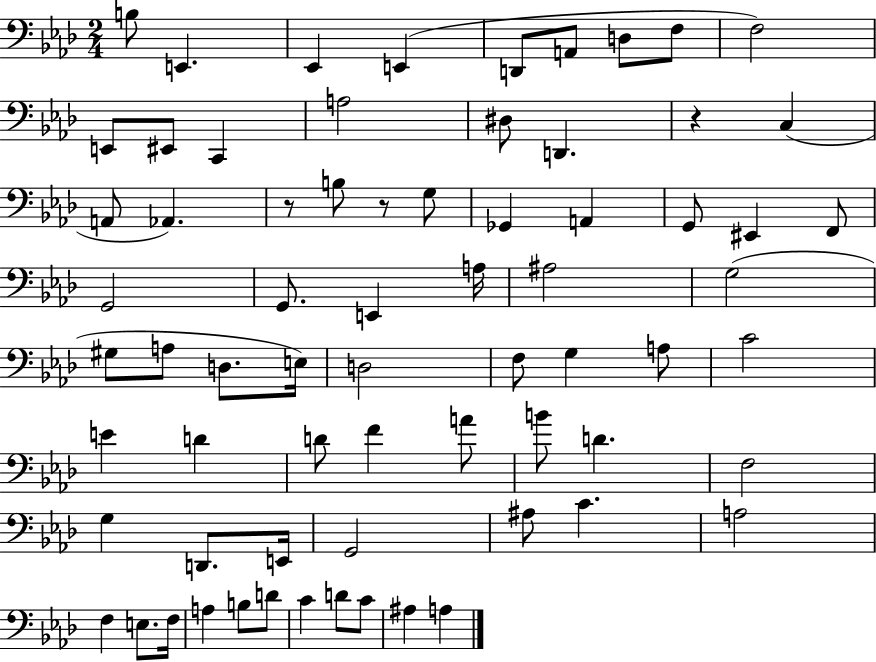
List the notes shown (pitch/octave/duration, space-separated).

B3/e E2/q. Eb2/q E2/q D2/e A2/e D3/e F3/e F3/h E2/e E#2/e C2/q A3/h D#3/e D2/q. R/q C3/q A2/e Ab2/q. R/e B3/e R/e G3/e Gb2/q A2/q G2/e E#2/q F2/e G2/h G2/e. E2/q A3/s A#3/h G3/h G#3/e A3/e D3/e. E3/s D3/h F3/e G3/q A3/e C4/h E4/q D4/q D4/e F4/q A4/e B4/e D4/q. F3/h G3/q D2/e. E2/s G2/h A#3/e C4/q. A3/h F3/q E3/e. F3/s A3/q B3/e D4/e C4/q D4/e C4/e A#3/q A3/q